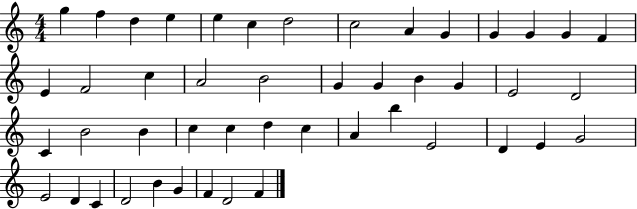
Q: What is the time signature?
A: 4/4